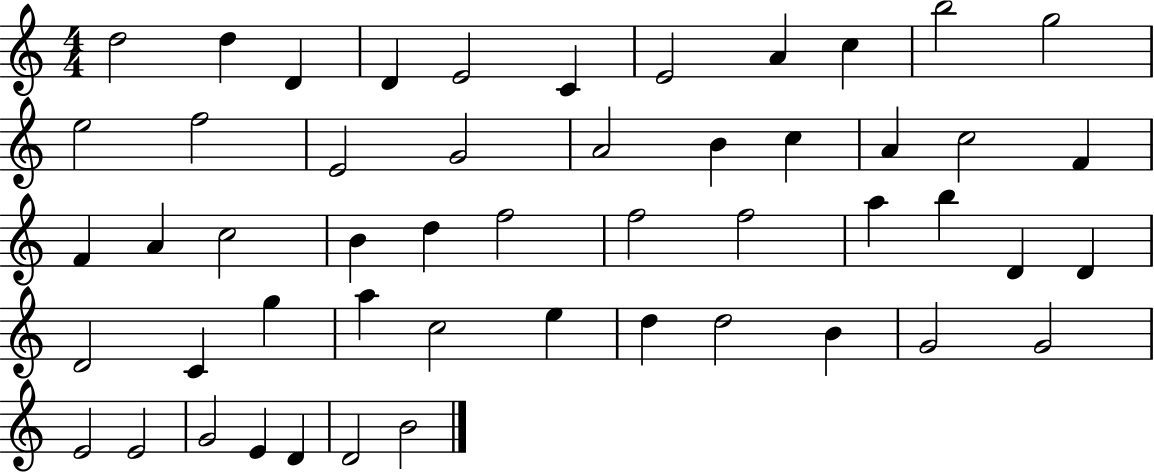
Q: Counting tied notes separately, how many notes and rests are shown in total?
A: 51